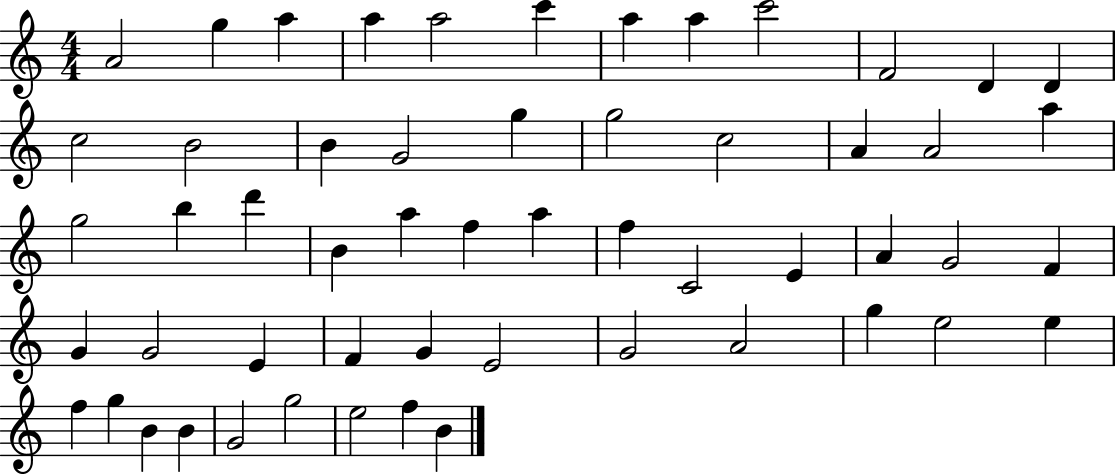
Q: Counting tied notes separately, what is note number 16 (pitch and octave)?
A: G4